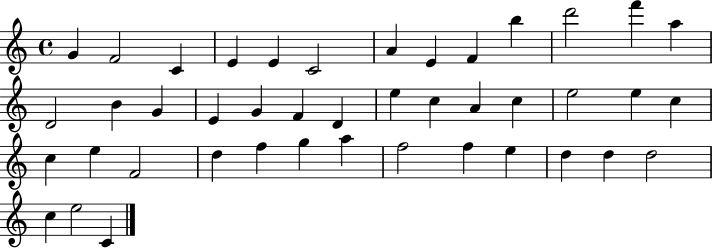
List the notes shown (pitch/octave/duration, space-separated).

G4/q F4/h C4/q E4/q E4/q C4/h A4/q E4/q F4/q B5/q D6/h F6/q A5/q D4/h B4/q G4/q E4/q G4/q F4/q D4/q E5/q C5/q A4/q C5/q E5/h E5/q C5/q C5/q E5/q F4/h D5/q F5/q G5/q A5/q F5/h F5/q E5/q D5/q D5/q D5/h C5/q E5/h C4/q